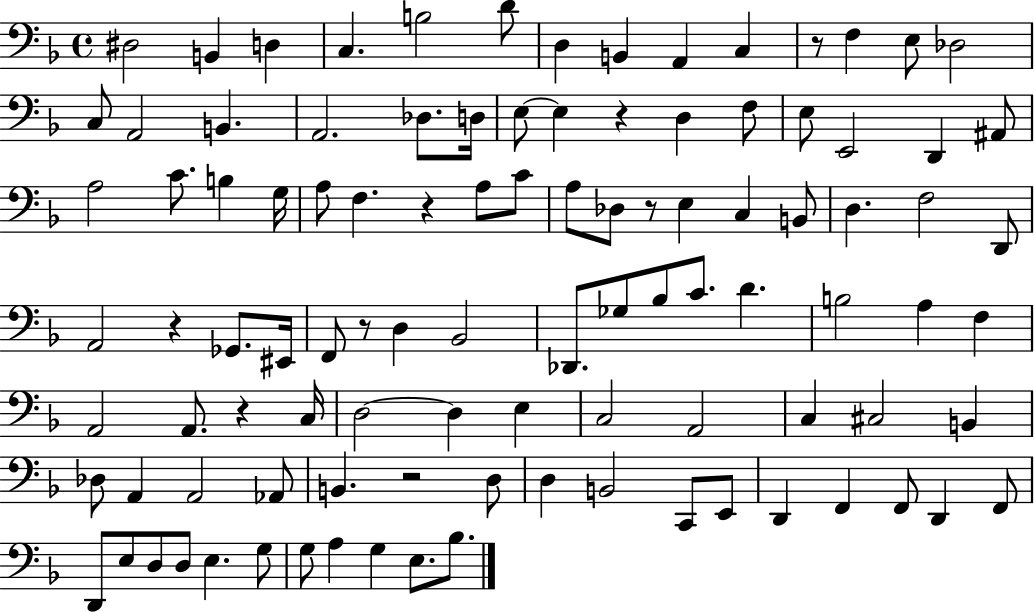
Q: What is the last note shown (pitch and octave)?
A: Bb3